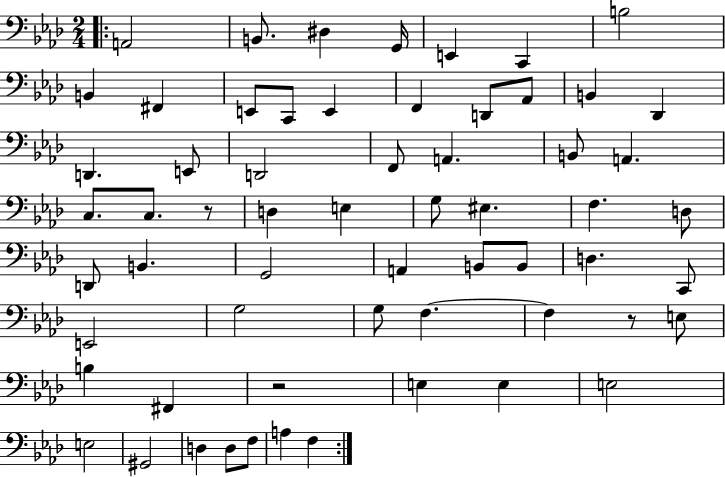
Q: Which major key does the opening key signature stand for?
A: Ab major